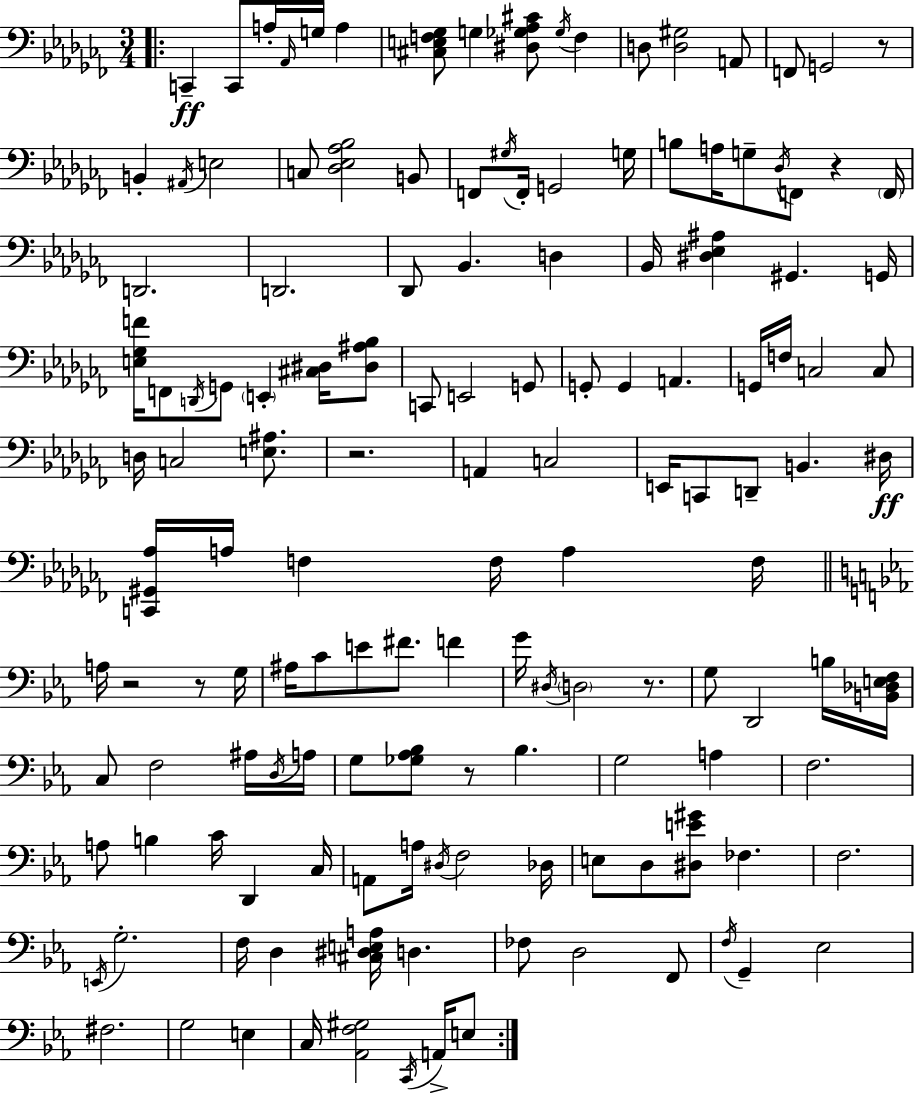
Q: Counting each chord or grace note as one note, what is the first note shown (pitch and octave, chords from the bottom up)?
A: C2